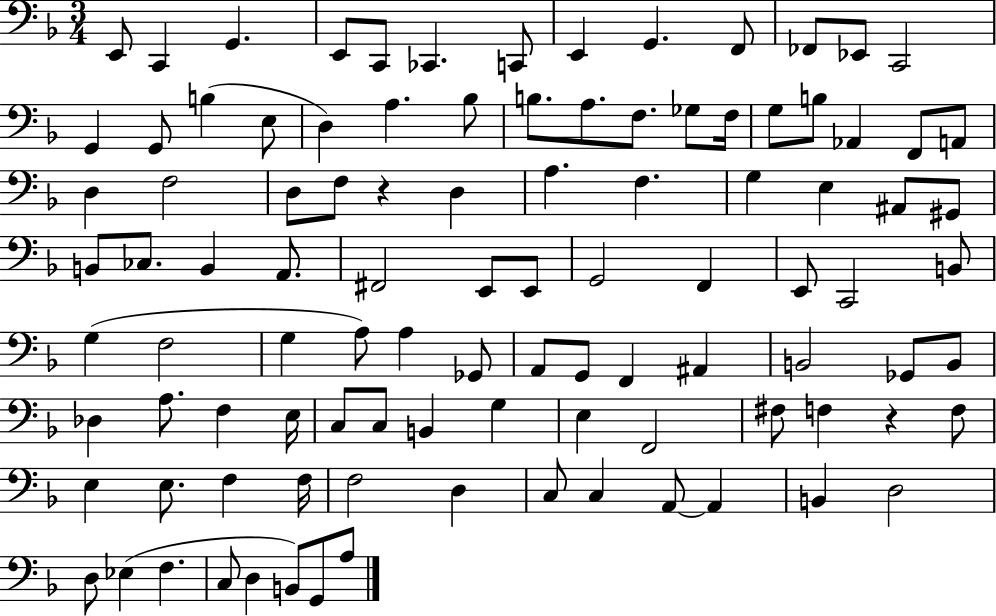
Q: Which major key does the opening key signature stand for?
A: F major